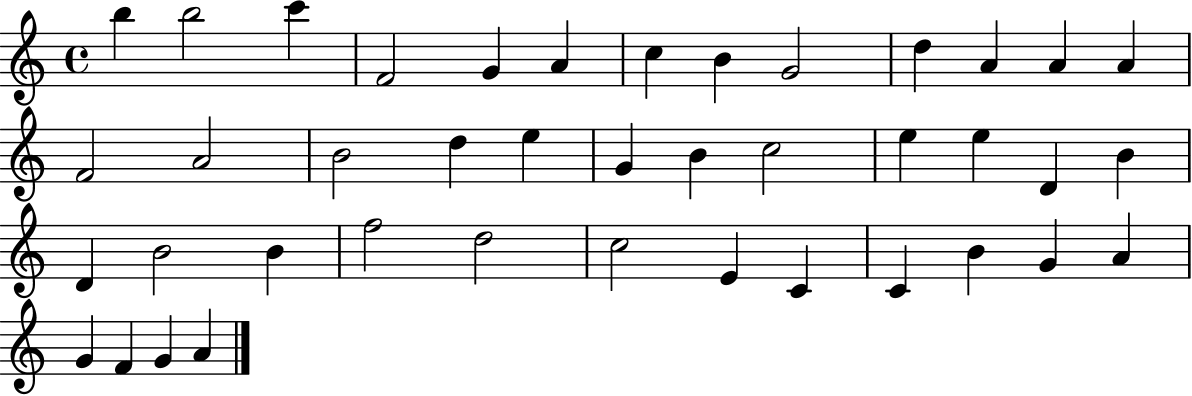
B5/q B5/h C6/q F4/h G4/q A4/q C5/q B4/q G4/h D5/q A4/q A4/q A4/q F4/h A4/h B4/h D5/q E5/q G4/q B4/q C5/h E5/q E5/q D4/q B4/q D4/q B4/h B4/q F5/h D5/h C5/h E4/q C4/q C4/q B4/q G4/q A4/q G4/q F4/q G4/q A4/q